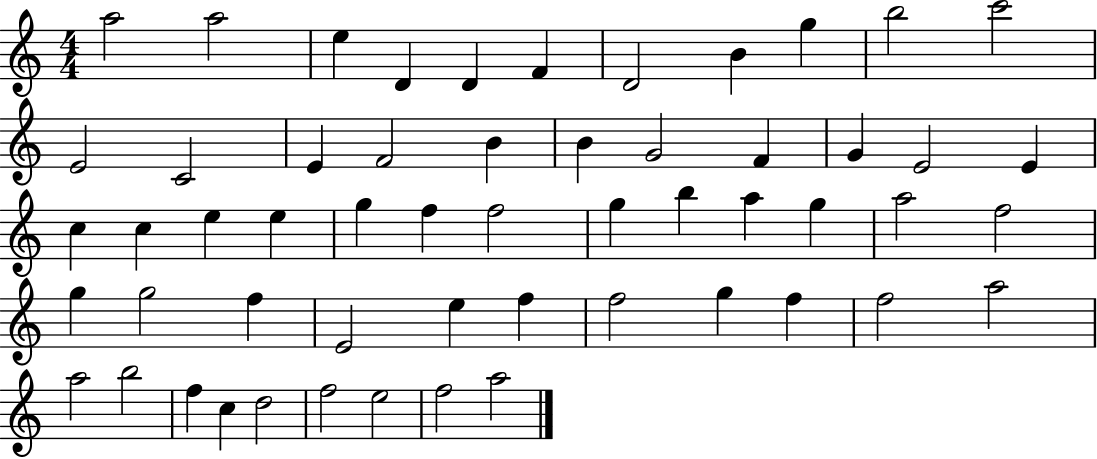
{
  \clef treble
  \numericTimeSignature
  \time 4/4
  \key c \major
  a''2 a''2 | e''4 d'4 d'4 f'4 | d'2 b'4 g''4 | b''2 c'''2 | \break e'2 c'2 | e'4 f'2 b'4 | b'4 g'2 f'4 | g'4 e'2 e'4 | \break c''4 c''4 e''4 e''4 | g''4 f''4 f''2 | g''4 b''4 a''4 g''4 | a''2 f''2 | \break g''4 g''2 f''4 | e'2 e''4 f''4 | f''2 g''4 f''4 | f''2 a''2 | \break a''2 b''2 | f''4 c''4 d''2 | f''2 e''2 | f''2 a''2 | \break \bar "|."
}